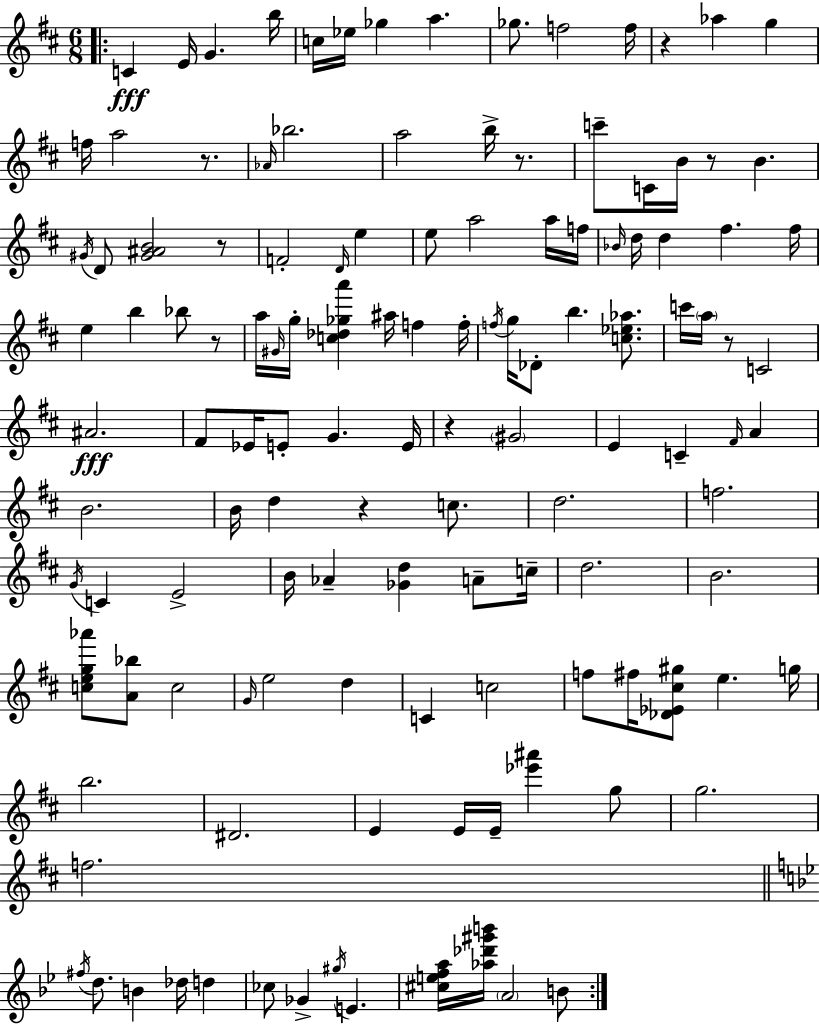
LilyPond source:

{
  \clef treble
  \numericTimeSignature
  \time 6/8
  \key d \major
  \repeat volta 2 { \bar ".|:" c'4\fff e'16 g'4. b''16 | c''16 ees''16 ges''4 a''4. | ges''8. f''2 f''16 | r4 aes''4 g''4 | \break f''16 a''2 r8. | \grace { aes'16 } bes''2. | a''2 b''16-> r8. | c'''8-- c'16 b'16 r8 b'4. | \break \acciaccatura { gis'16 } d'8 <gis' ais' b'>2 r8 | f'2-. \grace { d'16 } e''4 | e''8 a''2 a''16 f''16 | \grace { bes'16 } d''16 d''4 fis''4. fis''16 | \break e''4 b''4 bes''8 r8 | a''16 \grace { gis'16 } g''16-. <c'' des'' ges'' a'''>4 ais''16 f''4 f''16-. | \acciaccatura { f''16 } g''16 des'8-. b''4. <c'' ees'' aes''>8. | c'''16 \parenthesize a''16 r8 c'2 | \break ais'2.\fff | fis'8 ees'16 e'8-. g'4. e'16 | r4 \parenthesize gis'2 | e'4 c'4-- \grace { fis'16 } a'4 | \break b'2. | b'16 d''4 r4 c''8. | d''2. | f''2. | \break \acciaccatura { g'16 } c'4 e'2-> | b'16 aes'4-- <ges' d''>4 a'8-- c''16-- | d''2. | b'2. | \break <c'' e'' g'' aes'''>8 <a' bes''>8 c''2 | \grace { g'16 } e''2 d''4 | c'4 c''2 | f''8 fis''16 <des' ees' cis'' gis''>8 e''4. g''16 | \break b''2. | dis'2. | e'4 e'16 e'16-- <ees''' ais'''>4 g''8 | g''2. | \break f''2. | \bar "||" \break \key bes \major \acciaccatura { fis''16 } d''8. b'4 des''16 d''4 | ces''8 ges'4-> \acciaccatura { gis''16 } e'4. | <cis'' e'' f'' a''>16 <aes'' des''' gis''' b'''>16 \parenthesize a'2 b'8 | }
}